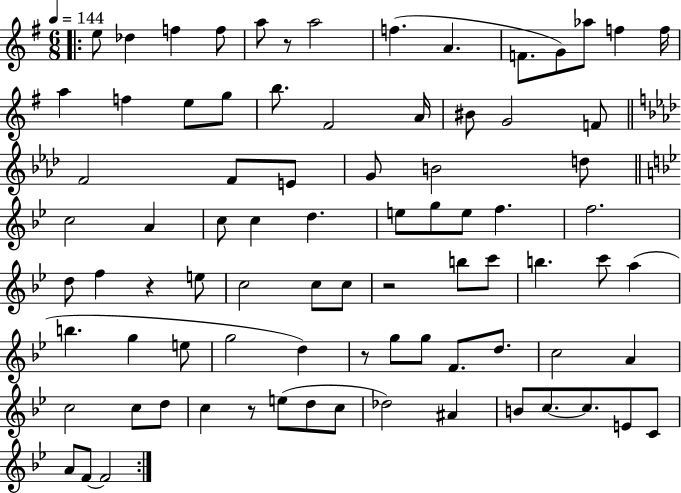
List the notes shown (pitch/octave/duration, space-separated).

E5/e Db5/q F5/q F5/e A5/e R/e A5/h F5/q. A4/q. F4/e. G4/e Ab5/e F5/q F5/s A5/q F5/q E5/e G5/e B5/e. F#4/h A4/s B#4/e G4/h F4/e F4/h F4/e E4/e G4/e B4/h D5/e C5/h A4/q C5/e C5/q D5/q. E5/e G5/e E5/e F5/q. F5/h. D5/e F5/q R/q E5/e C5/h C5/e C5/e R/h B5/e C6/e B5/q. C6/e A5/q B5/q. G5/q E5/e G5/h D5/q R/e G5/e G5/e F4/e. D5/e. C5/h A4/q C5/h C5/e D5/e C5/q R/e E5/e D5/e C5/e Db5/h A#4/q B4/e C5/e. C5/e. E4/e C4/e A4/e F4/e F4/h